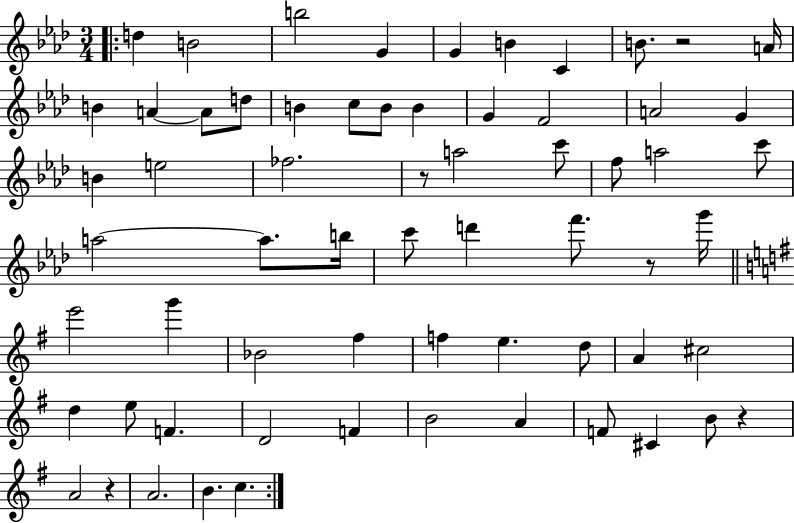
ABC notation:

X:1
T:
M:3/4
L:1/8
K:Ab
|: =d2 =B4 | =b4 G2 | G2 =B2 C2 | =B3/2 z4 =A/2 |
=B2 =A2- =A =d | =B2 c =B =B2 | G2 F4 | =A4 G2 |
=B2 =e4 | _f6 | z =a4 c' | f =a4 c' |
=a4- =a3/2 =b/2 | c' =d'2 f'3/2 z g'/2 ||
K:G
e'4 g'2 | _B4 f2 | =f2 e3 d | A2 ^c4 |
d2 e =F3 | D4 =F2 | B4 A2 | =F ^C2 B z2 |
A4 z2 | A6 | B3 c3 :|